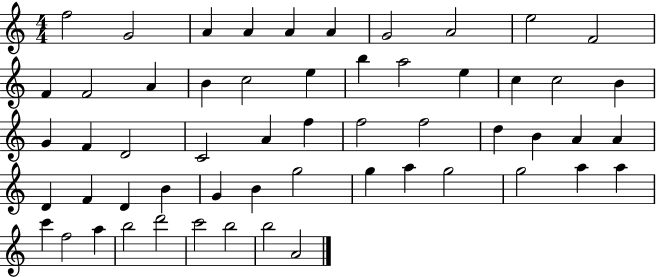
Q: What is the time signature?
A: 4/4